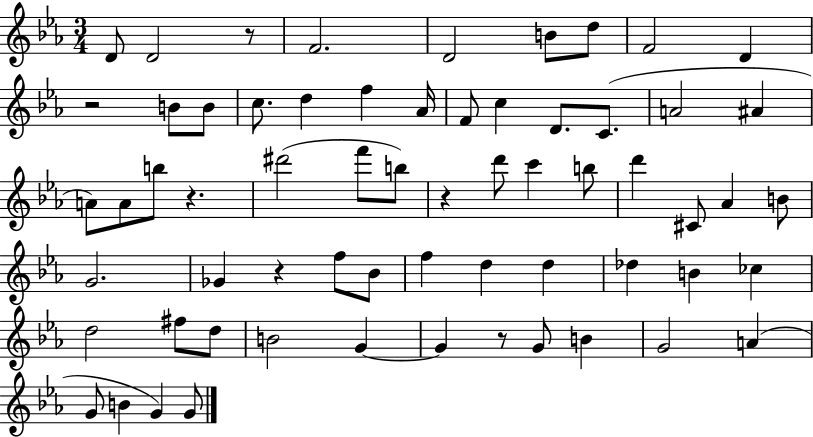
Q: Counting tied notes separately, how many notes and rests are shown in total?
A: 63